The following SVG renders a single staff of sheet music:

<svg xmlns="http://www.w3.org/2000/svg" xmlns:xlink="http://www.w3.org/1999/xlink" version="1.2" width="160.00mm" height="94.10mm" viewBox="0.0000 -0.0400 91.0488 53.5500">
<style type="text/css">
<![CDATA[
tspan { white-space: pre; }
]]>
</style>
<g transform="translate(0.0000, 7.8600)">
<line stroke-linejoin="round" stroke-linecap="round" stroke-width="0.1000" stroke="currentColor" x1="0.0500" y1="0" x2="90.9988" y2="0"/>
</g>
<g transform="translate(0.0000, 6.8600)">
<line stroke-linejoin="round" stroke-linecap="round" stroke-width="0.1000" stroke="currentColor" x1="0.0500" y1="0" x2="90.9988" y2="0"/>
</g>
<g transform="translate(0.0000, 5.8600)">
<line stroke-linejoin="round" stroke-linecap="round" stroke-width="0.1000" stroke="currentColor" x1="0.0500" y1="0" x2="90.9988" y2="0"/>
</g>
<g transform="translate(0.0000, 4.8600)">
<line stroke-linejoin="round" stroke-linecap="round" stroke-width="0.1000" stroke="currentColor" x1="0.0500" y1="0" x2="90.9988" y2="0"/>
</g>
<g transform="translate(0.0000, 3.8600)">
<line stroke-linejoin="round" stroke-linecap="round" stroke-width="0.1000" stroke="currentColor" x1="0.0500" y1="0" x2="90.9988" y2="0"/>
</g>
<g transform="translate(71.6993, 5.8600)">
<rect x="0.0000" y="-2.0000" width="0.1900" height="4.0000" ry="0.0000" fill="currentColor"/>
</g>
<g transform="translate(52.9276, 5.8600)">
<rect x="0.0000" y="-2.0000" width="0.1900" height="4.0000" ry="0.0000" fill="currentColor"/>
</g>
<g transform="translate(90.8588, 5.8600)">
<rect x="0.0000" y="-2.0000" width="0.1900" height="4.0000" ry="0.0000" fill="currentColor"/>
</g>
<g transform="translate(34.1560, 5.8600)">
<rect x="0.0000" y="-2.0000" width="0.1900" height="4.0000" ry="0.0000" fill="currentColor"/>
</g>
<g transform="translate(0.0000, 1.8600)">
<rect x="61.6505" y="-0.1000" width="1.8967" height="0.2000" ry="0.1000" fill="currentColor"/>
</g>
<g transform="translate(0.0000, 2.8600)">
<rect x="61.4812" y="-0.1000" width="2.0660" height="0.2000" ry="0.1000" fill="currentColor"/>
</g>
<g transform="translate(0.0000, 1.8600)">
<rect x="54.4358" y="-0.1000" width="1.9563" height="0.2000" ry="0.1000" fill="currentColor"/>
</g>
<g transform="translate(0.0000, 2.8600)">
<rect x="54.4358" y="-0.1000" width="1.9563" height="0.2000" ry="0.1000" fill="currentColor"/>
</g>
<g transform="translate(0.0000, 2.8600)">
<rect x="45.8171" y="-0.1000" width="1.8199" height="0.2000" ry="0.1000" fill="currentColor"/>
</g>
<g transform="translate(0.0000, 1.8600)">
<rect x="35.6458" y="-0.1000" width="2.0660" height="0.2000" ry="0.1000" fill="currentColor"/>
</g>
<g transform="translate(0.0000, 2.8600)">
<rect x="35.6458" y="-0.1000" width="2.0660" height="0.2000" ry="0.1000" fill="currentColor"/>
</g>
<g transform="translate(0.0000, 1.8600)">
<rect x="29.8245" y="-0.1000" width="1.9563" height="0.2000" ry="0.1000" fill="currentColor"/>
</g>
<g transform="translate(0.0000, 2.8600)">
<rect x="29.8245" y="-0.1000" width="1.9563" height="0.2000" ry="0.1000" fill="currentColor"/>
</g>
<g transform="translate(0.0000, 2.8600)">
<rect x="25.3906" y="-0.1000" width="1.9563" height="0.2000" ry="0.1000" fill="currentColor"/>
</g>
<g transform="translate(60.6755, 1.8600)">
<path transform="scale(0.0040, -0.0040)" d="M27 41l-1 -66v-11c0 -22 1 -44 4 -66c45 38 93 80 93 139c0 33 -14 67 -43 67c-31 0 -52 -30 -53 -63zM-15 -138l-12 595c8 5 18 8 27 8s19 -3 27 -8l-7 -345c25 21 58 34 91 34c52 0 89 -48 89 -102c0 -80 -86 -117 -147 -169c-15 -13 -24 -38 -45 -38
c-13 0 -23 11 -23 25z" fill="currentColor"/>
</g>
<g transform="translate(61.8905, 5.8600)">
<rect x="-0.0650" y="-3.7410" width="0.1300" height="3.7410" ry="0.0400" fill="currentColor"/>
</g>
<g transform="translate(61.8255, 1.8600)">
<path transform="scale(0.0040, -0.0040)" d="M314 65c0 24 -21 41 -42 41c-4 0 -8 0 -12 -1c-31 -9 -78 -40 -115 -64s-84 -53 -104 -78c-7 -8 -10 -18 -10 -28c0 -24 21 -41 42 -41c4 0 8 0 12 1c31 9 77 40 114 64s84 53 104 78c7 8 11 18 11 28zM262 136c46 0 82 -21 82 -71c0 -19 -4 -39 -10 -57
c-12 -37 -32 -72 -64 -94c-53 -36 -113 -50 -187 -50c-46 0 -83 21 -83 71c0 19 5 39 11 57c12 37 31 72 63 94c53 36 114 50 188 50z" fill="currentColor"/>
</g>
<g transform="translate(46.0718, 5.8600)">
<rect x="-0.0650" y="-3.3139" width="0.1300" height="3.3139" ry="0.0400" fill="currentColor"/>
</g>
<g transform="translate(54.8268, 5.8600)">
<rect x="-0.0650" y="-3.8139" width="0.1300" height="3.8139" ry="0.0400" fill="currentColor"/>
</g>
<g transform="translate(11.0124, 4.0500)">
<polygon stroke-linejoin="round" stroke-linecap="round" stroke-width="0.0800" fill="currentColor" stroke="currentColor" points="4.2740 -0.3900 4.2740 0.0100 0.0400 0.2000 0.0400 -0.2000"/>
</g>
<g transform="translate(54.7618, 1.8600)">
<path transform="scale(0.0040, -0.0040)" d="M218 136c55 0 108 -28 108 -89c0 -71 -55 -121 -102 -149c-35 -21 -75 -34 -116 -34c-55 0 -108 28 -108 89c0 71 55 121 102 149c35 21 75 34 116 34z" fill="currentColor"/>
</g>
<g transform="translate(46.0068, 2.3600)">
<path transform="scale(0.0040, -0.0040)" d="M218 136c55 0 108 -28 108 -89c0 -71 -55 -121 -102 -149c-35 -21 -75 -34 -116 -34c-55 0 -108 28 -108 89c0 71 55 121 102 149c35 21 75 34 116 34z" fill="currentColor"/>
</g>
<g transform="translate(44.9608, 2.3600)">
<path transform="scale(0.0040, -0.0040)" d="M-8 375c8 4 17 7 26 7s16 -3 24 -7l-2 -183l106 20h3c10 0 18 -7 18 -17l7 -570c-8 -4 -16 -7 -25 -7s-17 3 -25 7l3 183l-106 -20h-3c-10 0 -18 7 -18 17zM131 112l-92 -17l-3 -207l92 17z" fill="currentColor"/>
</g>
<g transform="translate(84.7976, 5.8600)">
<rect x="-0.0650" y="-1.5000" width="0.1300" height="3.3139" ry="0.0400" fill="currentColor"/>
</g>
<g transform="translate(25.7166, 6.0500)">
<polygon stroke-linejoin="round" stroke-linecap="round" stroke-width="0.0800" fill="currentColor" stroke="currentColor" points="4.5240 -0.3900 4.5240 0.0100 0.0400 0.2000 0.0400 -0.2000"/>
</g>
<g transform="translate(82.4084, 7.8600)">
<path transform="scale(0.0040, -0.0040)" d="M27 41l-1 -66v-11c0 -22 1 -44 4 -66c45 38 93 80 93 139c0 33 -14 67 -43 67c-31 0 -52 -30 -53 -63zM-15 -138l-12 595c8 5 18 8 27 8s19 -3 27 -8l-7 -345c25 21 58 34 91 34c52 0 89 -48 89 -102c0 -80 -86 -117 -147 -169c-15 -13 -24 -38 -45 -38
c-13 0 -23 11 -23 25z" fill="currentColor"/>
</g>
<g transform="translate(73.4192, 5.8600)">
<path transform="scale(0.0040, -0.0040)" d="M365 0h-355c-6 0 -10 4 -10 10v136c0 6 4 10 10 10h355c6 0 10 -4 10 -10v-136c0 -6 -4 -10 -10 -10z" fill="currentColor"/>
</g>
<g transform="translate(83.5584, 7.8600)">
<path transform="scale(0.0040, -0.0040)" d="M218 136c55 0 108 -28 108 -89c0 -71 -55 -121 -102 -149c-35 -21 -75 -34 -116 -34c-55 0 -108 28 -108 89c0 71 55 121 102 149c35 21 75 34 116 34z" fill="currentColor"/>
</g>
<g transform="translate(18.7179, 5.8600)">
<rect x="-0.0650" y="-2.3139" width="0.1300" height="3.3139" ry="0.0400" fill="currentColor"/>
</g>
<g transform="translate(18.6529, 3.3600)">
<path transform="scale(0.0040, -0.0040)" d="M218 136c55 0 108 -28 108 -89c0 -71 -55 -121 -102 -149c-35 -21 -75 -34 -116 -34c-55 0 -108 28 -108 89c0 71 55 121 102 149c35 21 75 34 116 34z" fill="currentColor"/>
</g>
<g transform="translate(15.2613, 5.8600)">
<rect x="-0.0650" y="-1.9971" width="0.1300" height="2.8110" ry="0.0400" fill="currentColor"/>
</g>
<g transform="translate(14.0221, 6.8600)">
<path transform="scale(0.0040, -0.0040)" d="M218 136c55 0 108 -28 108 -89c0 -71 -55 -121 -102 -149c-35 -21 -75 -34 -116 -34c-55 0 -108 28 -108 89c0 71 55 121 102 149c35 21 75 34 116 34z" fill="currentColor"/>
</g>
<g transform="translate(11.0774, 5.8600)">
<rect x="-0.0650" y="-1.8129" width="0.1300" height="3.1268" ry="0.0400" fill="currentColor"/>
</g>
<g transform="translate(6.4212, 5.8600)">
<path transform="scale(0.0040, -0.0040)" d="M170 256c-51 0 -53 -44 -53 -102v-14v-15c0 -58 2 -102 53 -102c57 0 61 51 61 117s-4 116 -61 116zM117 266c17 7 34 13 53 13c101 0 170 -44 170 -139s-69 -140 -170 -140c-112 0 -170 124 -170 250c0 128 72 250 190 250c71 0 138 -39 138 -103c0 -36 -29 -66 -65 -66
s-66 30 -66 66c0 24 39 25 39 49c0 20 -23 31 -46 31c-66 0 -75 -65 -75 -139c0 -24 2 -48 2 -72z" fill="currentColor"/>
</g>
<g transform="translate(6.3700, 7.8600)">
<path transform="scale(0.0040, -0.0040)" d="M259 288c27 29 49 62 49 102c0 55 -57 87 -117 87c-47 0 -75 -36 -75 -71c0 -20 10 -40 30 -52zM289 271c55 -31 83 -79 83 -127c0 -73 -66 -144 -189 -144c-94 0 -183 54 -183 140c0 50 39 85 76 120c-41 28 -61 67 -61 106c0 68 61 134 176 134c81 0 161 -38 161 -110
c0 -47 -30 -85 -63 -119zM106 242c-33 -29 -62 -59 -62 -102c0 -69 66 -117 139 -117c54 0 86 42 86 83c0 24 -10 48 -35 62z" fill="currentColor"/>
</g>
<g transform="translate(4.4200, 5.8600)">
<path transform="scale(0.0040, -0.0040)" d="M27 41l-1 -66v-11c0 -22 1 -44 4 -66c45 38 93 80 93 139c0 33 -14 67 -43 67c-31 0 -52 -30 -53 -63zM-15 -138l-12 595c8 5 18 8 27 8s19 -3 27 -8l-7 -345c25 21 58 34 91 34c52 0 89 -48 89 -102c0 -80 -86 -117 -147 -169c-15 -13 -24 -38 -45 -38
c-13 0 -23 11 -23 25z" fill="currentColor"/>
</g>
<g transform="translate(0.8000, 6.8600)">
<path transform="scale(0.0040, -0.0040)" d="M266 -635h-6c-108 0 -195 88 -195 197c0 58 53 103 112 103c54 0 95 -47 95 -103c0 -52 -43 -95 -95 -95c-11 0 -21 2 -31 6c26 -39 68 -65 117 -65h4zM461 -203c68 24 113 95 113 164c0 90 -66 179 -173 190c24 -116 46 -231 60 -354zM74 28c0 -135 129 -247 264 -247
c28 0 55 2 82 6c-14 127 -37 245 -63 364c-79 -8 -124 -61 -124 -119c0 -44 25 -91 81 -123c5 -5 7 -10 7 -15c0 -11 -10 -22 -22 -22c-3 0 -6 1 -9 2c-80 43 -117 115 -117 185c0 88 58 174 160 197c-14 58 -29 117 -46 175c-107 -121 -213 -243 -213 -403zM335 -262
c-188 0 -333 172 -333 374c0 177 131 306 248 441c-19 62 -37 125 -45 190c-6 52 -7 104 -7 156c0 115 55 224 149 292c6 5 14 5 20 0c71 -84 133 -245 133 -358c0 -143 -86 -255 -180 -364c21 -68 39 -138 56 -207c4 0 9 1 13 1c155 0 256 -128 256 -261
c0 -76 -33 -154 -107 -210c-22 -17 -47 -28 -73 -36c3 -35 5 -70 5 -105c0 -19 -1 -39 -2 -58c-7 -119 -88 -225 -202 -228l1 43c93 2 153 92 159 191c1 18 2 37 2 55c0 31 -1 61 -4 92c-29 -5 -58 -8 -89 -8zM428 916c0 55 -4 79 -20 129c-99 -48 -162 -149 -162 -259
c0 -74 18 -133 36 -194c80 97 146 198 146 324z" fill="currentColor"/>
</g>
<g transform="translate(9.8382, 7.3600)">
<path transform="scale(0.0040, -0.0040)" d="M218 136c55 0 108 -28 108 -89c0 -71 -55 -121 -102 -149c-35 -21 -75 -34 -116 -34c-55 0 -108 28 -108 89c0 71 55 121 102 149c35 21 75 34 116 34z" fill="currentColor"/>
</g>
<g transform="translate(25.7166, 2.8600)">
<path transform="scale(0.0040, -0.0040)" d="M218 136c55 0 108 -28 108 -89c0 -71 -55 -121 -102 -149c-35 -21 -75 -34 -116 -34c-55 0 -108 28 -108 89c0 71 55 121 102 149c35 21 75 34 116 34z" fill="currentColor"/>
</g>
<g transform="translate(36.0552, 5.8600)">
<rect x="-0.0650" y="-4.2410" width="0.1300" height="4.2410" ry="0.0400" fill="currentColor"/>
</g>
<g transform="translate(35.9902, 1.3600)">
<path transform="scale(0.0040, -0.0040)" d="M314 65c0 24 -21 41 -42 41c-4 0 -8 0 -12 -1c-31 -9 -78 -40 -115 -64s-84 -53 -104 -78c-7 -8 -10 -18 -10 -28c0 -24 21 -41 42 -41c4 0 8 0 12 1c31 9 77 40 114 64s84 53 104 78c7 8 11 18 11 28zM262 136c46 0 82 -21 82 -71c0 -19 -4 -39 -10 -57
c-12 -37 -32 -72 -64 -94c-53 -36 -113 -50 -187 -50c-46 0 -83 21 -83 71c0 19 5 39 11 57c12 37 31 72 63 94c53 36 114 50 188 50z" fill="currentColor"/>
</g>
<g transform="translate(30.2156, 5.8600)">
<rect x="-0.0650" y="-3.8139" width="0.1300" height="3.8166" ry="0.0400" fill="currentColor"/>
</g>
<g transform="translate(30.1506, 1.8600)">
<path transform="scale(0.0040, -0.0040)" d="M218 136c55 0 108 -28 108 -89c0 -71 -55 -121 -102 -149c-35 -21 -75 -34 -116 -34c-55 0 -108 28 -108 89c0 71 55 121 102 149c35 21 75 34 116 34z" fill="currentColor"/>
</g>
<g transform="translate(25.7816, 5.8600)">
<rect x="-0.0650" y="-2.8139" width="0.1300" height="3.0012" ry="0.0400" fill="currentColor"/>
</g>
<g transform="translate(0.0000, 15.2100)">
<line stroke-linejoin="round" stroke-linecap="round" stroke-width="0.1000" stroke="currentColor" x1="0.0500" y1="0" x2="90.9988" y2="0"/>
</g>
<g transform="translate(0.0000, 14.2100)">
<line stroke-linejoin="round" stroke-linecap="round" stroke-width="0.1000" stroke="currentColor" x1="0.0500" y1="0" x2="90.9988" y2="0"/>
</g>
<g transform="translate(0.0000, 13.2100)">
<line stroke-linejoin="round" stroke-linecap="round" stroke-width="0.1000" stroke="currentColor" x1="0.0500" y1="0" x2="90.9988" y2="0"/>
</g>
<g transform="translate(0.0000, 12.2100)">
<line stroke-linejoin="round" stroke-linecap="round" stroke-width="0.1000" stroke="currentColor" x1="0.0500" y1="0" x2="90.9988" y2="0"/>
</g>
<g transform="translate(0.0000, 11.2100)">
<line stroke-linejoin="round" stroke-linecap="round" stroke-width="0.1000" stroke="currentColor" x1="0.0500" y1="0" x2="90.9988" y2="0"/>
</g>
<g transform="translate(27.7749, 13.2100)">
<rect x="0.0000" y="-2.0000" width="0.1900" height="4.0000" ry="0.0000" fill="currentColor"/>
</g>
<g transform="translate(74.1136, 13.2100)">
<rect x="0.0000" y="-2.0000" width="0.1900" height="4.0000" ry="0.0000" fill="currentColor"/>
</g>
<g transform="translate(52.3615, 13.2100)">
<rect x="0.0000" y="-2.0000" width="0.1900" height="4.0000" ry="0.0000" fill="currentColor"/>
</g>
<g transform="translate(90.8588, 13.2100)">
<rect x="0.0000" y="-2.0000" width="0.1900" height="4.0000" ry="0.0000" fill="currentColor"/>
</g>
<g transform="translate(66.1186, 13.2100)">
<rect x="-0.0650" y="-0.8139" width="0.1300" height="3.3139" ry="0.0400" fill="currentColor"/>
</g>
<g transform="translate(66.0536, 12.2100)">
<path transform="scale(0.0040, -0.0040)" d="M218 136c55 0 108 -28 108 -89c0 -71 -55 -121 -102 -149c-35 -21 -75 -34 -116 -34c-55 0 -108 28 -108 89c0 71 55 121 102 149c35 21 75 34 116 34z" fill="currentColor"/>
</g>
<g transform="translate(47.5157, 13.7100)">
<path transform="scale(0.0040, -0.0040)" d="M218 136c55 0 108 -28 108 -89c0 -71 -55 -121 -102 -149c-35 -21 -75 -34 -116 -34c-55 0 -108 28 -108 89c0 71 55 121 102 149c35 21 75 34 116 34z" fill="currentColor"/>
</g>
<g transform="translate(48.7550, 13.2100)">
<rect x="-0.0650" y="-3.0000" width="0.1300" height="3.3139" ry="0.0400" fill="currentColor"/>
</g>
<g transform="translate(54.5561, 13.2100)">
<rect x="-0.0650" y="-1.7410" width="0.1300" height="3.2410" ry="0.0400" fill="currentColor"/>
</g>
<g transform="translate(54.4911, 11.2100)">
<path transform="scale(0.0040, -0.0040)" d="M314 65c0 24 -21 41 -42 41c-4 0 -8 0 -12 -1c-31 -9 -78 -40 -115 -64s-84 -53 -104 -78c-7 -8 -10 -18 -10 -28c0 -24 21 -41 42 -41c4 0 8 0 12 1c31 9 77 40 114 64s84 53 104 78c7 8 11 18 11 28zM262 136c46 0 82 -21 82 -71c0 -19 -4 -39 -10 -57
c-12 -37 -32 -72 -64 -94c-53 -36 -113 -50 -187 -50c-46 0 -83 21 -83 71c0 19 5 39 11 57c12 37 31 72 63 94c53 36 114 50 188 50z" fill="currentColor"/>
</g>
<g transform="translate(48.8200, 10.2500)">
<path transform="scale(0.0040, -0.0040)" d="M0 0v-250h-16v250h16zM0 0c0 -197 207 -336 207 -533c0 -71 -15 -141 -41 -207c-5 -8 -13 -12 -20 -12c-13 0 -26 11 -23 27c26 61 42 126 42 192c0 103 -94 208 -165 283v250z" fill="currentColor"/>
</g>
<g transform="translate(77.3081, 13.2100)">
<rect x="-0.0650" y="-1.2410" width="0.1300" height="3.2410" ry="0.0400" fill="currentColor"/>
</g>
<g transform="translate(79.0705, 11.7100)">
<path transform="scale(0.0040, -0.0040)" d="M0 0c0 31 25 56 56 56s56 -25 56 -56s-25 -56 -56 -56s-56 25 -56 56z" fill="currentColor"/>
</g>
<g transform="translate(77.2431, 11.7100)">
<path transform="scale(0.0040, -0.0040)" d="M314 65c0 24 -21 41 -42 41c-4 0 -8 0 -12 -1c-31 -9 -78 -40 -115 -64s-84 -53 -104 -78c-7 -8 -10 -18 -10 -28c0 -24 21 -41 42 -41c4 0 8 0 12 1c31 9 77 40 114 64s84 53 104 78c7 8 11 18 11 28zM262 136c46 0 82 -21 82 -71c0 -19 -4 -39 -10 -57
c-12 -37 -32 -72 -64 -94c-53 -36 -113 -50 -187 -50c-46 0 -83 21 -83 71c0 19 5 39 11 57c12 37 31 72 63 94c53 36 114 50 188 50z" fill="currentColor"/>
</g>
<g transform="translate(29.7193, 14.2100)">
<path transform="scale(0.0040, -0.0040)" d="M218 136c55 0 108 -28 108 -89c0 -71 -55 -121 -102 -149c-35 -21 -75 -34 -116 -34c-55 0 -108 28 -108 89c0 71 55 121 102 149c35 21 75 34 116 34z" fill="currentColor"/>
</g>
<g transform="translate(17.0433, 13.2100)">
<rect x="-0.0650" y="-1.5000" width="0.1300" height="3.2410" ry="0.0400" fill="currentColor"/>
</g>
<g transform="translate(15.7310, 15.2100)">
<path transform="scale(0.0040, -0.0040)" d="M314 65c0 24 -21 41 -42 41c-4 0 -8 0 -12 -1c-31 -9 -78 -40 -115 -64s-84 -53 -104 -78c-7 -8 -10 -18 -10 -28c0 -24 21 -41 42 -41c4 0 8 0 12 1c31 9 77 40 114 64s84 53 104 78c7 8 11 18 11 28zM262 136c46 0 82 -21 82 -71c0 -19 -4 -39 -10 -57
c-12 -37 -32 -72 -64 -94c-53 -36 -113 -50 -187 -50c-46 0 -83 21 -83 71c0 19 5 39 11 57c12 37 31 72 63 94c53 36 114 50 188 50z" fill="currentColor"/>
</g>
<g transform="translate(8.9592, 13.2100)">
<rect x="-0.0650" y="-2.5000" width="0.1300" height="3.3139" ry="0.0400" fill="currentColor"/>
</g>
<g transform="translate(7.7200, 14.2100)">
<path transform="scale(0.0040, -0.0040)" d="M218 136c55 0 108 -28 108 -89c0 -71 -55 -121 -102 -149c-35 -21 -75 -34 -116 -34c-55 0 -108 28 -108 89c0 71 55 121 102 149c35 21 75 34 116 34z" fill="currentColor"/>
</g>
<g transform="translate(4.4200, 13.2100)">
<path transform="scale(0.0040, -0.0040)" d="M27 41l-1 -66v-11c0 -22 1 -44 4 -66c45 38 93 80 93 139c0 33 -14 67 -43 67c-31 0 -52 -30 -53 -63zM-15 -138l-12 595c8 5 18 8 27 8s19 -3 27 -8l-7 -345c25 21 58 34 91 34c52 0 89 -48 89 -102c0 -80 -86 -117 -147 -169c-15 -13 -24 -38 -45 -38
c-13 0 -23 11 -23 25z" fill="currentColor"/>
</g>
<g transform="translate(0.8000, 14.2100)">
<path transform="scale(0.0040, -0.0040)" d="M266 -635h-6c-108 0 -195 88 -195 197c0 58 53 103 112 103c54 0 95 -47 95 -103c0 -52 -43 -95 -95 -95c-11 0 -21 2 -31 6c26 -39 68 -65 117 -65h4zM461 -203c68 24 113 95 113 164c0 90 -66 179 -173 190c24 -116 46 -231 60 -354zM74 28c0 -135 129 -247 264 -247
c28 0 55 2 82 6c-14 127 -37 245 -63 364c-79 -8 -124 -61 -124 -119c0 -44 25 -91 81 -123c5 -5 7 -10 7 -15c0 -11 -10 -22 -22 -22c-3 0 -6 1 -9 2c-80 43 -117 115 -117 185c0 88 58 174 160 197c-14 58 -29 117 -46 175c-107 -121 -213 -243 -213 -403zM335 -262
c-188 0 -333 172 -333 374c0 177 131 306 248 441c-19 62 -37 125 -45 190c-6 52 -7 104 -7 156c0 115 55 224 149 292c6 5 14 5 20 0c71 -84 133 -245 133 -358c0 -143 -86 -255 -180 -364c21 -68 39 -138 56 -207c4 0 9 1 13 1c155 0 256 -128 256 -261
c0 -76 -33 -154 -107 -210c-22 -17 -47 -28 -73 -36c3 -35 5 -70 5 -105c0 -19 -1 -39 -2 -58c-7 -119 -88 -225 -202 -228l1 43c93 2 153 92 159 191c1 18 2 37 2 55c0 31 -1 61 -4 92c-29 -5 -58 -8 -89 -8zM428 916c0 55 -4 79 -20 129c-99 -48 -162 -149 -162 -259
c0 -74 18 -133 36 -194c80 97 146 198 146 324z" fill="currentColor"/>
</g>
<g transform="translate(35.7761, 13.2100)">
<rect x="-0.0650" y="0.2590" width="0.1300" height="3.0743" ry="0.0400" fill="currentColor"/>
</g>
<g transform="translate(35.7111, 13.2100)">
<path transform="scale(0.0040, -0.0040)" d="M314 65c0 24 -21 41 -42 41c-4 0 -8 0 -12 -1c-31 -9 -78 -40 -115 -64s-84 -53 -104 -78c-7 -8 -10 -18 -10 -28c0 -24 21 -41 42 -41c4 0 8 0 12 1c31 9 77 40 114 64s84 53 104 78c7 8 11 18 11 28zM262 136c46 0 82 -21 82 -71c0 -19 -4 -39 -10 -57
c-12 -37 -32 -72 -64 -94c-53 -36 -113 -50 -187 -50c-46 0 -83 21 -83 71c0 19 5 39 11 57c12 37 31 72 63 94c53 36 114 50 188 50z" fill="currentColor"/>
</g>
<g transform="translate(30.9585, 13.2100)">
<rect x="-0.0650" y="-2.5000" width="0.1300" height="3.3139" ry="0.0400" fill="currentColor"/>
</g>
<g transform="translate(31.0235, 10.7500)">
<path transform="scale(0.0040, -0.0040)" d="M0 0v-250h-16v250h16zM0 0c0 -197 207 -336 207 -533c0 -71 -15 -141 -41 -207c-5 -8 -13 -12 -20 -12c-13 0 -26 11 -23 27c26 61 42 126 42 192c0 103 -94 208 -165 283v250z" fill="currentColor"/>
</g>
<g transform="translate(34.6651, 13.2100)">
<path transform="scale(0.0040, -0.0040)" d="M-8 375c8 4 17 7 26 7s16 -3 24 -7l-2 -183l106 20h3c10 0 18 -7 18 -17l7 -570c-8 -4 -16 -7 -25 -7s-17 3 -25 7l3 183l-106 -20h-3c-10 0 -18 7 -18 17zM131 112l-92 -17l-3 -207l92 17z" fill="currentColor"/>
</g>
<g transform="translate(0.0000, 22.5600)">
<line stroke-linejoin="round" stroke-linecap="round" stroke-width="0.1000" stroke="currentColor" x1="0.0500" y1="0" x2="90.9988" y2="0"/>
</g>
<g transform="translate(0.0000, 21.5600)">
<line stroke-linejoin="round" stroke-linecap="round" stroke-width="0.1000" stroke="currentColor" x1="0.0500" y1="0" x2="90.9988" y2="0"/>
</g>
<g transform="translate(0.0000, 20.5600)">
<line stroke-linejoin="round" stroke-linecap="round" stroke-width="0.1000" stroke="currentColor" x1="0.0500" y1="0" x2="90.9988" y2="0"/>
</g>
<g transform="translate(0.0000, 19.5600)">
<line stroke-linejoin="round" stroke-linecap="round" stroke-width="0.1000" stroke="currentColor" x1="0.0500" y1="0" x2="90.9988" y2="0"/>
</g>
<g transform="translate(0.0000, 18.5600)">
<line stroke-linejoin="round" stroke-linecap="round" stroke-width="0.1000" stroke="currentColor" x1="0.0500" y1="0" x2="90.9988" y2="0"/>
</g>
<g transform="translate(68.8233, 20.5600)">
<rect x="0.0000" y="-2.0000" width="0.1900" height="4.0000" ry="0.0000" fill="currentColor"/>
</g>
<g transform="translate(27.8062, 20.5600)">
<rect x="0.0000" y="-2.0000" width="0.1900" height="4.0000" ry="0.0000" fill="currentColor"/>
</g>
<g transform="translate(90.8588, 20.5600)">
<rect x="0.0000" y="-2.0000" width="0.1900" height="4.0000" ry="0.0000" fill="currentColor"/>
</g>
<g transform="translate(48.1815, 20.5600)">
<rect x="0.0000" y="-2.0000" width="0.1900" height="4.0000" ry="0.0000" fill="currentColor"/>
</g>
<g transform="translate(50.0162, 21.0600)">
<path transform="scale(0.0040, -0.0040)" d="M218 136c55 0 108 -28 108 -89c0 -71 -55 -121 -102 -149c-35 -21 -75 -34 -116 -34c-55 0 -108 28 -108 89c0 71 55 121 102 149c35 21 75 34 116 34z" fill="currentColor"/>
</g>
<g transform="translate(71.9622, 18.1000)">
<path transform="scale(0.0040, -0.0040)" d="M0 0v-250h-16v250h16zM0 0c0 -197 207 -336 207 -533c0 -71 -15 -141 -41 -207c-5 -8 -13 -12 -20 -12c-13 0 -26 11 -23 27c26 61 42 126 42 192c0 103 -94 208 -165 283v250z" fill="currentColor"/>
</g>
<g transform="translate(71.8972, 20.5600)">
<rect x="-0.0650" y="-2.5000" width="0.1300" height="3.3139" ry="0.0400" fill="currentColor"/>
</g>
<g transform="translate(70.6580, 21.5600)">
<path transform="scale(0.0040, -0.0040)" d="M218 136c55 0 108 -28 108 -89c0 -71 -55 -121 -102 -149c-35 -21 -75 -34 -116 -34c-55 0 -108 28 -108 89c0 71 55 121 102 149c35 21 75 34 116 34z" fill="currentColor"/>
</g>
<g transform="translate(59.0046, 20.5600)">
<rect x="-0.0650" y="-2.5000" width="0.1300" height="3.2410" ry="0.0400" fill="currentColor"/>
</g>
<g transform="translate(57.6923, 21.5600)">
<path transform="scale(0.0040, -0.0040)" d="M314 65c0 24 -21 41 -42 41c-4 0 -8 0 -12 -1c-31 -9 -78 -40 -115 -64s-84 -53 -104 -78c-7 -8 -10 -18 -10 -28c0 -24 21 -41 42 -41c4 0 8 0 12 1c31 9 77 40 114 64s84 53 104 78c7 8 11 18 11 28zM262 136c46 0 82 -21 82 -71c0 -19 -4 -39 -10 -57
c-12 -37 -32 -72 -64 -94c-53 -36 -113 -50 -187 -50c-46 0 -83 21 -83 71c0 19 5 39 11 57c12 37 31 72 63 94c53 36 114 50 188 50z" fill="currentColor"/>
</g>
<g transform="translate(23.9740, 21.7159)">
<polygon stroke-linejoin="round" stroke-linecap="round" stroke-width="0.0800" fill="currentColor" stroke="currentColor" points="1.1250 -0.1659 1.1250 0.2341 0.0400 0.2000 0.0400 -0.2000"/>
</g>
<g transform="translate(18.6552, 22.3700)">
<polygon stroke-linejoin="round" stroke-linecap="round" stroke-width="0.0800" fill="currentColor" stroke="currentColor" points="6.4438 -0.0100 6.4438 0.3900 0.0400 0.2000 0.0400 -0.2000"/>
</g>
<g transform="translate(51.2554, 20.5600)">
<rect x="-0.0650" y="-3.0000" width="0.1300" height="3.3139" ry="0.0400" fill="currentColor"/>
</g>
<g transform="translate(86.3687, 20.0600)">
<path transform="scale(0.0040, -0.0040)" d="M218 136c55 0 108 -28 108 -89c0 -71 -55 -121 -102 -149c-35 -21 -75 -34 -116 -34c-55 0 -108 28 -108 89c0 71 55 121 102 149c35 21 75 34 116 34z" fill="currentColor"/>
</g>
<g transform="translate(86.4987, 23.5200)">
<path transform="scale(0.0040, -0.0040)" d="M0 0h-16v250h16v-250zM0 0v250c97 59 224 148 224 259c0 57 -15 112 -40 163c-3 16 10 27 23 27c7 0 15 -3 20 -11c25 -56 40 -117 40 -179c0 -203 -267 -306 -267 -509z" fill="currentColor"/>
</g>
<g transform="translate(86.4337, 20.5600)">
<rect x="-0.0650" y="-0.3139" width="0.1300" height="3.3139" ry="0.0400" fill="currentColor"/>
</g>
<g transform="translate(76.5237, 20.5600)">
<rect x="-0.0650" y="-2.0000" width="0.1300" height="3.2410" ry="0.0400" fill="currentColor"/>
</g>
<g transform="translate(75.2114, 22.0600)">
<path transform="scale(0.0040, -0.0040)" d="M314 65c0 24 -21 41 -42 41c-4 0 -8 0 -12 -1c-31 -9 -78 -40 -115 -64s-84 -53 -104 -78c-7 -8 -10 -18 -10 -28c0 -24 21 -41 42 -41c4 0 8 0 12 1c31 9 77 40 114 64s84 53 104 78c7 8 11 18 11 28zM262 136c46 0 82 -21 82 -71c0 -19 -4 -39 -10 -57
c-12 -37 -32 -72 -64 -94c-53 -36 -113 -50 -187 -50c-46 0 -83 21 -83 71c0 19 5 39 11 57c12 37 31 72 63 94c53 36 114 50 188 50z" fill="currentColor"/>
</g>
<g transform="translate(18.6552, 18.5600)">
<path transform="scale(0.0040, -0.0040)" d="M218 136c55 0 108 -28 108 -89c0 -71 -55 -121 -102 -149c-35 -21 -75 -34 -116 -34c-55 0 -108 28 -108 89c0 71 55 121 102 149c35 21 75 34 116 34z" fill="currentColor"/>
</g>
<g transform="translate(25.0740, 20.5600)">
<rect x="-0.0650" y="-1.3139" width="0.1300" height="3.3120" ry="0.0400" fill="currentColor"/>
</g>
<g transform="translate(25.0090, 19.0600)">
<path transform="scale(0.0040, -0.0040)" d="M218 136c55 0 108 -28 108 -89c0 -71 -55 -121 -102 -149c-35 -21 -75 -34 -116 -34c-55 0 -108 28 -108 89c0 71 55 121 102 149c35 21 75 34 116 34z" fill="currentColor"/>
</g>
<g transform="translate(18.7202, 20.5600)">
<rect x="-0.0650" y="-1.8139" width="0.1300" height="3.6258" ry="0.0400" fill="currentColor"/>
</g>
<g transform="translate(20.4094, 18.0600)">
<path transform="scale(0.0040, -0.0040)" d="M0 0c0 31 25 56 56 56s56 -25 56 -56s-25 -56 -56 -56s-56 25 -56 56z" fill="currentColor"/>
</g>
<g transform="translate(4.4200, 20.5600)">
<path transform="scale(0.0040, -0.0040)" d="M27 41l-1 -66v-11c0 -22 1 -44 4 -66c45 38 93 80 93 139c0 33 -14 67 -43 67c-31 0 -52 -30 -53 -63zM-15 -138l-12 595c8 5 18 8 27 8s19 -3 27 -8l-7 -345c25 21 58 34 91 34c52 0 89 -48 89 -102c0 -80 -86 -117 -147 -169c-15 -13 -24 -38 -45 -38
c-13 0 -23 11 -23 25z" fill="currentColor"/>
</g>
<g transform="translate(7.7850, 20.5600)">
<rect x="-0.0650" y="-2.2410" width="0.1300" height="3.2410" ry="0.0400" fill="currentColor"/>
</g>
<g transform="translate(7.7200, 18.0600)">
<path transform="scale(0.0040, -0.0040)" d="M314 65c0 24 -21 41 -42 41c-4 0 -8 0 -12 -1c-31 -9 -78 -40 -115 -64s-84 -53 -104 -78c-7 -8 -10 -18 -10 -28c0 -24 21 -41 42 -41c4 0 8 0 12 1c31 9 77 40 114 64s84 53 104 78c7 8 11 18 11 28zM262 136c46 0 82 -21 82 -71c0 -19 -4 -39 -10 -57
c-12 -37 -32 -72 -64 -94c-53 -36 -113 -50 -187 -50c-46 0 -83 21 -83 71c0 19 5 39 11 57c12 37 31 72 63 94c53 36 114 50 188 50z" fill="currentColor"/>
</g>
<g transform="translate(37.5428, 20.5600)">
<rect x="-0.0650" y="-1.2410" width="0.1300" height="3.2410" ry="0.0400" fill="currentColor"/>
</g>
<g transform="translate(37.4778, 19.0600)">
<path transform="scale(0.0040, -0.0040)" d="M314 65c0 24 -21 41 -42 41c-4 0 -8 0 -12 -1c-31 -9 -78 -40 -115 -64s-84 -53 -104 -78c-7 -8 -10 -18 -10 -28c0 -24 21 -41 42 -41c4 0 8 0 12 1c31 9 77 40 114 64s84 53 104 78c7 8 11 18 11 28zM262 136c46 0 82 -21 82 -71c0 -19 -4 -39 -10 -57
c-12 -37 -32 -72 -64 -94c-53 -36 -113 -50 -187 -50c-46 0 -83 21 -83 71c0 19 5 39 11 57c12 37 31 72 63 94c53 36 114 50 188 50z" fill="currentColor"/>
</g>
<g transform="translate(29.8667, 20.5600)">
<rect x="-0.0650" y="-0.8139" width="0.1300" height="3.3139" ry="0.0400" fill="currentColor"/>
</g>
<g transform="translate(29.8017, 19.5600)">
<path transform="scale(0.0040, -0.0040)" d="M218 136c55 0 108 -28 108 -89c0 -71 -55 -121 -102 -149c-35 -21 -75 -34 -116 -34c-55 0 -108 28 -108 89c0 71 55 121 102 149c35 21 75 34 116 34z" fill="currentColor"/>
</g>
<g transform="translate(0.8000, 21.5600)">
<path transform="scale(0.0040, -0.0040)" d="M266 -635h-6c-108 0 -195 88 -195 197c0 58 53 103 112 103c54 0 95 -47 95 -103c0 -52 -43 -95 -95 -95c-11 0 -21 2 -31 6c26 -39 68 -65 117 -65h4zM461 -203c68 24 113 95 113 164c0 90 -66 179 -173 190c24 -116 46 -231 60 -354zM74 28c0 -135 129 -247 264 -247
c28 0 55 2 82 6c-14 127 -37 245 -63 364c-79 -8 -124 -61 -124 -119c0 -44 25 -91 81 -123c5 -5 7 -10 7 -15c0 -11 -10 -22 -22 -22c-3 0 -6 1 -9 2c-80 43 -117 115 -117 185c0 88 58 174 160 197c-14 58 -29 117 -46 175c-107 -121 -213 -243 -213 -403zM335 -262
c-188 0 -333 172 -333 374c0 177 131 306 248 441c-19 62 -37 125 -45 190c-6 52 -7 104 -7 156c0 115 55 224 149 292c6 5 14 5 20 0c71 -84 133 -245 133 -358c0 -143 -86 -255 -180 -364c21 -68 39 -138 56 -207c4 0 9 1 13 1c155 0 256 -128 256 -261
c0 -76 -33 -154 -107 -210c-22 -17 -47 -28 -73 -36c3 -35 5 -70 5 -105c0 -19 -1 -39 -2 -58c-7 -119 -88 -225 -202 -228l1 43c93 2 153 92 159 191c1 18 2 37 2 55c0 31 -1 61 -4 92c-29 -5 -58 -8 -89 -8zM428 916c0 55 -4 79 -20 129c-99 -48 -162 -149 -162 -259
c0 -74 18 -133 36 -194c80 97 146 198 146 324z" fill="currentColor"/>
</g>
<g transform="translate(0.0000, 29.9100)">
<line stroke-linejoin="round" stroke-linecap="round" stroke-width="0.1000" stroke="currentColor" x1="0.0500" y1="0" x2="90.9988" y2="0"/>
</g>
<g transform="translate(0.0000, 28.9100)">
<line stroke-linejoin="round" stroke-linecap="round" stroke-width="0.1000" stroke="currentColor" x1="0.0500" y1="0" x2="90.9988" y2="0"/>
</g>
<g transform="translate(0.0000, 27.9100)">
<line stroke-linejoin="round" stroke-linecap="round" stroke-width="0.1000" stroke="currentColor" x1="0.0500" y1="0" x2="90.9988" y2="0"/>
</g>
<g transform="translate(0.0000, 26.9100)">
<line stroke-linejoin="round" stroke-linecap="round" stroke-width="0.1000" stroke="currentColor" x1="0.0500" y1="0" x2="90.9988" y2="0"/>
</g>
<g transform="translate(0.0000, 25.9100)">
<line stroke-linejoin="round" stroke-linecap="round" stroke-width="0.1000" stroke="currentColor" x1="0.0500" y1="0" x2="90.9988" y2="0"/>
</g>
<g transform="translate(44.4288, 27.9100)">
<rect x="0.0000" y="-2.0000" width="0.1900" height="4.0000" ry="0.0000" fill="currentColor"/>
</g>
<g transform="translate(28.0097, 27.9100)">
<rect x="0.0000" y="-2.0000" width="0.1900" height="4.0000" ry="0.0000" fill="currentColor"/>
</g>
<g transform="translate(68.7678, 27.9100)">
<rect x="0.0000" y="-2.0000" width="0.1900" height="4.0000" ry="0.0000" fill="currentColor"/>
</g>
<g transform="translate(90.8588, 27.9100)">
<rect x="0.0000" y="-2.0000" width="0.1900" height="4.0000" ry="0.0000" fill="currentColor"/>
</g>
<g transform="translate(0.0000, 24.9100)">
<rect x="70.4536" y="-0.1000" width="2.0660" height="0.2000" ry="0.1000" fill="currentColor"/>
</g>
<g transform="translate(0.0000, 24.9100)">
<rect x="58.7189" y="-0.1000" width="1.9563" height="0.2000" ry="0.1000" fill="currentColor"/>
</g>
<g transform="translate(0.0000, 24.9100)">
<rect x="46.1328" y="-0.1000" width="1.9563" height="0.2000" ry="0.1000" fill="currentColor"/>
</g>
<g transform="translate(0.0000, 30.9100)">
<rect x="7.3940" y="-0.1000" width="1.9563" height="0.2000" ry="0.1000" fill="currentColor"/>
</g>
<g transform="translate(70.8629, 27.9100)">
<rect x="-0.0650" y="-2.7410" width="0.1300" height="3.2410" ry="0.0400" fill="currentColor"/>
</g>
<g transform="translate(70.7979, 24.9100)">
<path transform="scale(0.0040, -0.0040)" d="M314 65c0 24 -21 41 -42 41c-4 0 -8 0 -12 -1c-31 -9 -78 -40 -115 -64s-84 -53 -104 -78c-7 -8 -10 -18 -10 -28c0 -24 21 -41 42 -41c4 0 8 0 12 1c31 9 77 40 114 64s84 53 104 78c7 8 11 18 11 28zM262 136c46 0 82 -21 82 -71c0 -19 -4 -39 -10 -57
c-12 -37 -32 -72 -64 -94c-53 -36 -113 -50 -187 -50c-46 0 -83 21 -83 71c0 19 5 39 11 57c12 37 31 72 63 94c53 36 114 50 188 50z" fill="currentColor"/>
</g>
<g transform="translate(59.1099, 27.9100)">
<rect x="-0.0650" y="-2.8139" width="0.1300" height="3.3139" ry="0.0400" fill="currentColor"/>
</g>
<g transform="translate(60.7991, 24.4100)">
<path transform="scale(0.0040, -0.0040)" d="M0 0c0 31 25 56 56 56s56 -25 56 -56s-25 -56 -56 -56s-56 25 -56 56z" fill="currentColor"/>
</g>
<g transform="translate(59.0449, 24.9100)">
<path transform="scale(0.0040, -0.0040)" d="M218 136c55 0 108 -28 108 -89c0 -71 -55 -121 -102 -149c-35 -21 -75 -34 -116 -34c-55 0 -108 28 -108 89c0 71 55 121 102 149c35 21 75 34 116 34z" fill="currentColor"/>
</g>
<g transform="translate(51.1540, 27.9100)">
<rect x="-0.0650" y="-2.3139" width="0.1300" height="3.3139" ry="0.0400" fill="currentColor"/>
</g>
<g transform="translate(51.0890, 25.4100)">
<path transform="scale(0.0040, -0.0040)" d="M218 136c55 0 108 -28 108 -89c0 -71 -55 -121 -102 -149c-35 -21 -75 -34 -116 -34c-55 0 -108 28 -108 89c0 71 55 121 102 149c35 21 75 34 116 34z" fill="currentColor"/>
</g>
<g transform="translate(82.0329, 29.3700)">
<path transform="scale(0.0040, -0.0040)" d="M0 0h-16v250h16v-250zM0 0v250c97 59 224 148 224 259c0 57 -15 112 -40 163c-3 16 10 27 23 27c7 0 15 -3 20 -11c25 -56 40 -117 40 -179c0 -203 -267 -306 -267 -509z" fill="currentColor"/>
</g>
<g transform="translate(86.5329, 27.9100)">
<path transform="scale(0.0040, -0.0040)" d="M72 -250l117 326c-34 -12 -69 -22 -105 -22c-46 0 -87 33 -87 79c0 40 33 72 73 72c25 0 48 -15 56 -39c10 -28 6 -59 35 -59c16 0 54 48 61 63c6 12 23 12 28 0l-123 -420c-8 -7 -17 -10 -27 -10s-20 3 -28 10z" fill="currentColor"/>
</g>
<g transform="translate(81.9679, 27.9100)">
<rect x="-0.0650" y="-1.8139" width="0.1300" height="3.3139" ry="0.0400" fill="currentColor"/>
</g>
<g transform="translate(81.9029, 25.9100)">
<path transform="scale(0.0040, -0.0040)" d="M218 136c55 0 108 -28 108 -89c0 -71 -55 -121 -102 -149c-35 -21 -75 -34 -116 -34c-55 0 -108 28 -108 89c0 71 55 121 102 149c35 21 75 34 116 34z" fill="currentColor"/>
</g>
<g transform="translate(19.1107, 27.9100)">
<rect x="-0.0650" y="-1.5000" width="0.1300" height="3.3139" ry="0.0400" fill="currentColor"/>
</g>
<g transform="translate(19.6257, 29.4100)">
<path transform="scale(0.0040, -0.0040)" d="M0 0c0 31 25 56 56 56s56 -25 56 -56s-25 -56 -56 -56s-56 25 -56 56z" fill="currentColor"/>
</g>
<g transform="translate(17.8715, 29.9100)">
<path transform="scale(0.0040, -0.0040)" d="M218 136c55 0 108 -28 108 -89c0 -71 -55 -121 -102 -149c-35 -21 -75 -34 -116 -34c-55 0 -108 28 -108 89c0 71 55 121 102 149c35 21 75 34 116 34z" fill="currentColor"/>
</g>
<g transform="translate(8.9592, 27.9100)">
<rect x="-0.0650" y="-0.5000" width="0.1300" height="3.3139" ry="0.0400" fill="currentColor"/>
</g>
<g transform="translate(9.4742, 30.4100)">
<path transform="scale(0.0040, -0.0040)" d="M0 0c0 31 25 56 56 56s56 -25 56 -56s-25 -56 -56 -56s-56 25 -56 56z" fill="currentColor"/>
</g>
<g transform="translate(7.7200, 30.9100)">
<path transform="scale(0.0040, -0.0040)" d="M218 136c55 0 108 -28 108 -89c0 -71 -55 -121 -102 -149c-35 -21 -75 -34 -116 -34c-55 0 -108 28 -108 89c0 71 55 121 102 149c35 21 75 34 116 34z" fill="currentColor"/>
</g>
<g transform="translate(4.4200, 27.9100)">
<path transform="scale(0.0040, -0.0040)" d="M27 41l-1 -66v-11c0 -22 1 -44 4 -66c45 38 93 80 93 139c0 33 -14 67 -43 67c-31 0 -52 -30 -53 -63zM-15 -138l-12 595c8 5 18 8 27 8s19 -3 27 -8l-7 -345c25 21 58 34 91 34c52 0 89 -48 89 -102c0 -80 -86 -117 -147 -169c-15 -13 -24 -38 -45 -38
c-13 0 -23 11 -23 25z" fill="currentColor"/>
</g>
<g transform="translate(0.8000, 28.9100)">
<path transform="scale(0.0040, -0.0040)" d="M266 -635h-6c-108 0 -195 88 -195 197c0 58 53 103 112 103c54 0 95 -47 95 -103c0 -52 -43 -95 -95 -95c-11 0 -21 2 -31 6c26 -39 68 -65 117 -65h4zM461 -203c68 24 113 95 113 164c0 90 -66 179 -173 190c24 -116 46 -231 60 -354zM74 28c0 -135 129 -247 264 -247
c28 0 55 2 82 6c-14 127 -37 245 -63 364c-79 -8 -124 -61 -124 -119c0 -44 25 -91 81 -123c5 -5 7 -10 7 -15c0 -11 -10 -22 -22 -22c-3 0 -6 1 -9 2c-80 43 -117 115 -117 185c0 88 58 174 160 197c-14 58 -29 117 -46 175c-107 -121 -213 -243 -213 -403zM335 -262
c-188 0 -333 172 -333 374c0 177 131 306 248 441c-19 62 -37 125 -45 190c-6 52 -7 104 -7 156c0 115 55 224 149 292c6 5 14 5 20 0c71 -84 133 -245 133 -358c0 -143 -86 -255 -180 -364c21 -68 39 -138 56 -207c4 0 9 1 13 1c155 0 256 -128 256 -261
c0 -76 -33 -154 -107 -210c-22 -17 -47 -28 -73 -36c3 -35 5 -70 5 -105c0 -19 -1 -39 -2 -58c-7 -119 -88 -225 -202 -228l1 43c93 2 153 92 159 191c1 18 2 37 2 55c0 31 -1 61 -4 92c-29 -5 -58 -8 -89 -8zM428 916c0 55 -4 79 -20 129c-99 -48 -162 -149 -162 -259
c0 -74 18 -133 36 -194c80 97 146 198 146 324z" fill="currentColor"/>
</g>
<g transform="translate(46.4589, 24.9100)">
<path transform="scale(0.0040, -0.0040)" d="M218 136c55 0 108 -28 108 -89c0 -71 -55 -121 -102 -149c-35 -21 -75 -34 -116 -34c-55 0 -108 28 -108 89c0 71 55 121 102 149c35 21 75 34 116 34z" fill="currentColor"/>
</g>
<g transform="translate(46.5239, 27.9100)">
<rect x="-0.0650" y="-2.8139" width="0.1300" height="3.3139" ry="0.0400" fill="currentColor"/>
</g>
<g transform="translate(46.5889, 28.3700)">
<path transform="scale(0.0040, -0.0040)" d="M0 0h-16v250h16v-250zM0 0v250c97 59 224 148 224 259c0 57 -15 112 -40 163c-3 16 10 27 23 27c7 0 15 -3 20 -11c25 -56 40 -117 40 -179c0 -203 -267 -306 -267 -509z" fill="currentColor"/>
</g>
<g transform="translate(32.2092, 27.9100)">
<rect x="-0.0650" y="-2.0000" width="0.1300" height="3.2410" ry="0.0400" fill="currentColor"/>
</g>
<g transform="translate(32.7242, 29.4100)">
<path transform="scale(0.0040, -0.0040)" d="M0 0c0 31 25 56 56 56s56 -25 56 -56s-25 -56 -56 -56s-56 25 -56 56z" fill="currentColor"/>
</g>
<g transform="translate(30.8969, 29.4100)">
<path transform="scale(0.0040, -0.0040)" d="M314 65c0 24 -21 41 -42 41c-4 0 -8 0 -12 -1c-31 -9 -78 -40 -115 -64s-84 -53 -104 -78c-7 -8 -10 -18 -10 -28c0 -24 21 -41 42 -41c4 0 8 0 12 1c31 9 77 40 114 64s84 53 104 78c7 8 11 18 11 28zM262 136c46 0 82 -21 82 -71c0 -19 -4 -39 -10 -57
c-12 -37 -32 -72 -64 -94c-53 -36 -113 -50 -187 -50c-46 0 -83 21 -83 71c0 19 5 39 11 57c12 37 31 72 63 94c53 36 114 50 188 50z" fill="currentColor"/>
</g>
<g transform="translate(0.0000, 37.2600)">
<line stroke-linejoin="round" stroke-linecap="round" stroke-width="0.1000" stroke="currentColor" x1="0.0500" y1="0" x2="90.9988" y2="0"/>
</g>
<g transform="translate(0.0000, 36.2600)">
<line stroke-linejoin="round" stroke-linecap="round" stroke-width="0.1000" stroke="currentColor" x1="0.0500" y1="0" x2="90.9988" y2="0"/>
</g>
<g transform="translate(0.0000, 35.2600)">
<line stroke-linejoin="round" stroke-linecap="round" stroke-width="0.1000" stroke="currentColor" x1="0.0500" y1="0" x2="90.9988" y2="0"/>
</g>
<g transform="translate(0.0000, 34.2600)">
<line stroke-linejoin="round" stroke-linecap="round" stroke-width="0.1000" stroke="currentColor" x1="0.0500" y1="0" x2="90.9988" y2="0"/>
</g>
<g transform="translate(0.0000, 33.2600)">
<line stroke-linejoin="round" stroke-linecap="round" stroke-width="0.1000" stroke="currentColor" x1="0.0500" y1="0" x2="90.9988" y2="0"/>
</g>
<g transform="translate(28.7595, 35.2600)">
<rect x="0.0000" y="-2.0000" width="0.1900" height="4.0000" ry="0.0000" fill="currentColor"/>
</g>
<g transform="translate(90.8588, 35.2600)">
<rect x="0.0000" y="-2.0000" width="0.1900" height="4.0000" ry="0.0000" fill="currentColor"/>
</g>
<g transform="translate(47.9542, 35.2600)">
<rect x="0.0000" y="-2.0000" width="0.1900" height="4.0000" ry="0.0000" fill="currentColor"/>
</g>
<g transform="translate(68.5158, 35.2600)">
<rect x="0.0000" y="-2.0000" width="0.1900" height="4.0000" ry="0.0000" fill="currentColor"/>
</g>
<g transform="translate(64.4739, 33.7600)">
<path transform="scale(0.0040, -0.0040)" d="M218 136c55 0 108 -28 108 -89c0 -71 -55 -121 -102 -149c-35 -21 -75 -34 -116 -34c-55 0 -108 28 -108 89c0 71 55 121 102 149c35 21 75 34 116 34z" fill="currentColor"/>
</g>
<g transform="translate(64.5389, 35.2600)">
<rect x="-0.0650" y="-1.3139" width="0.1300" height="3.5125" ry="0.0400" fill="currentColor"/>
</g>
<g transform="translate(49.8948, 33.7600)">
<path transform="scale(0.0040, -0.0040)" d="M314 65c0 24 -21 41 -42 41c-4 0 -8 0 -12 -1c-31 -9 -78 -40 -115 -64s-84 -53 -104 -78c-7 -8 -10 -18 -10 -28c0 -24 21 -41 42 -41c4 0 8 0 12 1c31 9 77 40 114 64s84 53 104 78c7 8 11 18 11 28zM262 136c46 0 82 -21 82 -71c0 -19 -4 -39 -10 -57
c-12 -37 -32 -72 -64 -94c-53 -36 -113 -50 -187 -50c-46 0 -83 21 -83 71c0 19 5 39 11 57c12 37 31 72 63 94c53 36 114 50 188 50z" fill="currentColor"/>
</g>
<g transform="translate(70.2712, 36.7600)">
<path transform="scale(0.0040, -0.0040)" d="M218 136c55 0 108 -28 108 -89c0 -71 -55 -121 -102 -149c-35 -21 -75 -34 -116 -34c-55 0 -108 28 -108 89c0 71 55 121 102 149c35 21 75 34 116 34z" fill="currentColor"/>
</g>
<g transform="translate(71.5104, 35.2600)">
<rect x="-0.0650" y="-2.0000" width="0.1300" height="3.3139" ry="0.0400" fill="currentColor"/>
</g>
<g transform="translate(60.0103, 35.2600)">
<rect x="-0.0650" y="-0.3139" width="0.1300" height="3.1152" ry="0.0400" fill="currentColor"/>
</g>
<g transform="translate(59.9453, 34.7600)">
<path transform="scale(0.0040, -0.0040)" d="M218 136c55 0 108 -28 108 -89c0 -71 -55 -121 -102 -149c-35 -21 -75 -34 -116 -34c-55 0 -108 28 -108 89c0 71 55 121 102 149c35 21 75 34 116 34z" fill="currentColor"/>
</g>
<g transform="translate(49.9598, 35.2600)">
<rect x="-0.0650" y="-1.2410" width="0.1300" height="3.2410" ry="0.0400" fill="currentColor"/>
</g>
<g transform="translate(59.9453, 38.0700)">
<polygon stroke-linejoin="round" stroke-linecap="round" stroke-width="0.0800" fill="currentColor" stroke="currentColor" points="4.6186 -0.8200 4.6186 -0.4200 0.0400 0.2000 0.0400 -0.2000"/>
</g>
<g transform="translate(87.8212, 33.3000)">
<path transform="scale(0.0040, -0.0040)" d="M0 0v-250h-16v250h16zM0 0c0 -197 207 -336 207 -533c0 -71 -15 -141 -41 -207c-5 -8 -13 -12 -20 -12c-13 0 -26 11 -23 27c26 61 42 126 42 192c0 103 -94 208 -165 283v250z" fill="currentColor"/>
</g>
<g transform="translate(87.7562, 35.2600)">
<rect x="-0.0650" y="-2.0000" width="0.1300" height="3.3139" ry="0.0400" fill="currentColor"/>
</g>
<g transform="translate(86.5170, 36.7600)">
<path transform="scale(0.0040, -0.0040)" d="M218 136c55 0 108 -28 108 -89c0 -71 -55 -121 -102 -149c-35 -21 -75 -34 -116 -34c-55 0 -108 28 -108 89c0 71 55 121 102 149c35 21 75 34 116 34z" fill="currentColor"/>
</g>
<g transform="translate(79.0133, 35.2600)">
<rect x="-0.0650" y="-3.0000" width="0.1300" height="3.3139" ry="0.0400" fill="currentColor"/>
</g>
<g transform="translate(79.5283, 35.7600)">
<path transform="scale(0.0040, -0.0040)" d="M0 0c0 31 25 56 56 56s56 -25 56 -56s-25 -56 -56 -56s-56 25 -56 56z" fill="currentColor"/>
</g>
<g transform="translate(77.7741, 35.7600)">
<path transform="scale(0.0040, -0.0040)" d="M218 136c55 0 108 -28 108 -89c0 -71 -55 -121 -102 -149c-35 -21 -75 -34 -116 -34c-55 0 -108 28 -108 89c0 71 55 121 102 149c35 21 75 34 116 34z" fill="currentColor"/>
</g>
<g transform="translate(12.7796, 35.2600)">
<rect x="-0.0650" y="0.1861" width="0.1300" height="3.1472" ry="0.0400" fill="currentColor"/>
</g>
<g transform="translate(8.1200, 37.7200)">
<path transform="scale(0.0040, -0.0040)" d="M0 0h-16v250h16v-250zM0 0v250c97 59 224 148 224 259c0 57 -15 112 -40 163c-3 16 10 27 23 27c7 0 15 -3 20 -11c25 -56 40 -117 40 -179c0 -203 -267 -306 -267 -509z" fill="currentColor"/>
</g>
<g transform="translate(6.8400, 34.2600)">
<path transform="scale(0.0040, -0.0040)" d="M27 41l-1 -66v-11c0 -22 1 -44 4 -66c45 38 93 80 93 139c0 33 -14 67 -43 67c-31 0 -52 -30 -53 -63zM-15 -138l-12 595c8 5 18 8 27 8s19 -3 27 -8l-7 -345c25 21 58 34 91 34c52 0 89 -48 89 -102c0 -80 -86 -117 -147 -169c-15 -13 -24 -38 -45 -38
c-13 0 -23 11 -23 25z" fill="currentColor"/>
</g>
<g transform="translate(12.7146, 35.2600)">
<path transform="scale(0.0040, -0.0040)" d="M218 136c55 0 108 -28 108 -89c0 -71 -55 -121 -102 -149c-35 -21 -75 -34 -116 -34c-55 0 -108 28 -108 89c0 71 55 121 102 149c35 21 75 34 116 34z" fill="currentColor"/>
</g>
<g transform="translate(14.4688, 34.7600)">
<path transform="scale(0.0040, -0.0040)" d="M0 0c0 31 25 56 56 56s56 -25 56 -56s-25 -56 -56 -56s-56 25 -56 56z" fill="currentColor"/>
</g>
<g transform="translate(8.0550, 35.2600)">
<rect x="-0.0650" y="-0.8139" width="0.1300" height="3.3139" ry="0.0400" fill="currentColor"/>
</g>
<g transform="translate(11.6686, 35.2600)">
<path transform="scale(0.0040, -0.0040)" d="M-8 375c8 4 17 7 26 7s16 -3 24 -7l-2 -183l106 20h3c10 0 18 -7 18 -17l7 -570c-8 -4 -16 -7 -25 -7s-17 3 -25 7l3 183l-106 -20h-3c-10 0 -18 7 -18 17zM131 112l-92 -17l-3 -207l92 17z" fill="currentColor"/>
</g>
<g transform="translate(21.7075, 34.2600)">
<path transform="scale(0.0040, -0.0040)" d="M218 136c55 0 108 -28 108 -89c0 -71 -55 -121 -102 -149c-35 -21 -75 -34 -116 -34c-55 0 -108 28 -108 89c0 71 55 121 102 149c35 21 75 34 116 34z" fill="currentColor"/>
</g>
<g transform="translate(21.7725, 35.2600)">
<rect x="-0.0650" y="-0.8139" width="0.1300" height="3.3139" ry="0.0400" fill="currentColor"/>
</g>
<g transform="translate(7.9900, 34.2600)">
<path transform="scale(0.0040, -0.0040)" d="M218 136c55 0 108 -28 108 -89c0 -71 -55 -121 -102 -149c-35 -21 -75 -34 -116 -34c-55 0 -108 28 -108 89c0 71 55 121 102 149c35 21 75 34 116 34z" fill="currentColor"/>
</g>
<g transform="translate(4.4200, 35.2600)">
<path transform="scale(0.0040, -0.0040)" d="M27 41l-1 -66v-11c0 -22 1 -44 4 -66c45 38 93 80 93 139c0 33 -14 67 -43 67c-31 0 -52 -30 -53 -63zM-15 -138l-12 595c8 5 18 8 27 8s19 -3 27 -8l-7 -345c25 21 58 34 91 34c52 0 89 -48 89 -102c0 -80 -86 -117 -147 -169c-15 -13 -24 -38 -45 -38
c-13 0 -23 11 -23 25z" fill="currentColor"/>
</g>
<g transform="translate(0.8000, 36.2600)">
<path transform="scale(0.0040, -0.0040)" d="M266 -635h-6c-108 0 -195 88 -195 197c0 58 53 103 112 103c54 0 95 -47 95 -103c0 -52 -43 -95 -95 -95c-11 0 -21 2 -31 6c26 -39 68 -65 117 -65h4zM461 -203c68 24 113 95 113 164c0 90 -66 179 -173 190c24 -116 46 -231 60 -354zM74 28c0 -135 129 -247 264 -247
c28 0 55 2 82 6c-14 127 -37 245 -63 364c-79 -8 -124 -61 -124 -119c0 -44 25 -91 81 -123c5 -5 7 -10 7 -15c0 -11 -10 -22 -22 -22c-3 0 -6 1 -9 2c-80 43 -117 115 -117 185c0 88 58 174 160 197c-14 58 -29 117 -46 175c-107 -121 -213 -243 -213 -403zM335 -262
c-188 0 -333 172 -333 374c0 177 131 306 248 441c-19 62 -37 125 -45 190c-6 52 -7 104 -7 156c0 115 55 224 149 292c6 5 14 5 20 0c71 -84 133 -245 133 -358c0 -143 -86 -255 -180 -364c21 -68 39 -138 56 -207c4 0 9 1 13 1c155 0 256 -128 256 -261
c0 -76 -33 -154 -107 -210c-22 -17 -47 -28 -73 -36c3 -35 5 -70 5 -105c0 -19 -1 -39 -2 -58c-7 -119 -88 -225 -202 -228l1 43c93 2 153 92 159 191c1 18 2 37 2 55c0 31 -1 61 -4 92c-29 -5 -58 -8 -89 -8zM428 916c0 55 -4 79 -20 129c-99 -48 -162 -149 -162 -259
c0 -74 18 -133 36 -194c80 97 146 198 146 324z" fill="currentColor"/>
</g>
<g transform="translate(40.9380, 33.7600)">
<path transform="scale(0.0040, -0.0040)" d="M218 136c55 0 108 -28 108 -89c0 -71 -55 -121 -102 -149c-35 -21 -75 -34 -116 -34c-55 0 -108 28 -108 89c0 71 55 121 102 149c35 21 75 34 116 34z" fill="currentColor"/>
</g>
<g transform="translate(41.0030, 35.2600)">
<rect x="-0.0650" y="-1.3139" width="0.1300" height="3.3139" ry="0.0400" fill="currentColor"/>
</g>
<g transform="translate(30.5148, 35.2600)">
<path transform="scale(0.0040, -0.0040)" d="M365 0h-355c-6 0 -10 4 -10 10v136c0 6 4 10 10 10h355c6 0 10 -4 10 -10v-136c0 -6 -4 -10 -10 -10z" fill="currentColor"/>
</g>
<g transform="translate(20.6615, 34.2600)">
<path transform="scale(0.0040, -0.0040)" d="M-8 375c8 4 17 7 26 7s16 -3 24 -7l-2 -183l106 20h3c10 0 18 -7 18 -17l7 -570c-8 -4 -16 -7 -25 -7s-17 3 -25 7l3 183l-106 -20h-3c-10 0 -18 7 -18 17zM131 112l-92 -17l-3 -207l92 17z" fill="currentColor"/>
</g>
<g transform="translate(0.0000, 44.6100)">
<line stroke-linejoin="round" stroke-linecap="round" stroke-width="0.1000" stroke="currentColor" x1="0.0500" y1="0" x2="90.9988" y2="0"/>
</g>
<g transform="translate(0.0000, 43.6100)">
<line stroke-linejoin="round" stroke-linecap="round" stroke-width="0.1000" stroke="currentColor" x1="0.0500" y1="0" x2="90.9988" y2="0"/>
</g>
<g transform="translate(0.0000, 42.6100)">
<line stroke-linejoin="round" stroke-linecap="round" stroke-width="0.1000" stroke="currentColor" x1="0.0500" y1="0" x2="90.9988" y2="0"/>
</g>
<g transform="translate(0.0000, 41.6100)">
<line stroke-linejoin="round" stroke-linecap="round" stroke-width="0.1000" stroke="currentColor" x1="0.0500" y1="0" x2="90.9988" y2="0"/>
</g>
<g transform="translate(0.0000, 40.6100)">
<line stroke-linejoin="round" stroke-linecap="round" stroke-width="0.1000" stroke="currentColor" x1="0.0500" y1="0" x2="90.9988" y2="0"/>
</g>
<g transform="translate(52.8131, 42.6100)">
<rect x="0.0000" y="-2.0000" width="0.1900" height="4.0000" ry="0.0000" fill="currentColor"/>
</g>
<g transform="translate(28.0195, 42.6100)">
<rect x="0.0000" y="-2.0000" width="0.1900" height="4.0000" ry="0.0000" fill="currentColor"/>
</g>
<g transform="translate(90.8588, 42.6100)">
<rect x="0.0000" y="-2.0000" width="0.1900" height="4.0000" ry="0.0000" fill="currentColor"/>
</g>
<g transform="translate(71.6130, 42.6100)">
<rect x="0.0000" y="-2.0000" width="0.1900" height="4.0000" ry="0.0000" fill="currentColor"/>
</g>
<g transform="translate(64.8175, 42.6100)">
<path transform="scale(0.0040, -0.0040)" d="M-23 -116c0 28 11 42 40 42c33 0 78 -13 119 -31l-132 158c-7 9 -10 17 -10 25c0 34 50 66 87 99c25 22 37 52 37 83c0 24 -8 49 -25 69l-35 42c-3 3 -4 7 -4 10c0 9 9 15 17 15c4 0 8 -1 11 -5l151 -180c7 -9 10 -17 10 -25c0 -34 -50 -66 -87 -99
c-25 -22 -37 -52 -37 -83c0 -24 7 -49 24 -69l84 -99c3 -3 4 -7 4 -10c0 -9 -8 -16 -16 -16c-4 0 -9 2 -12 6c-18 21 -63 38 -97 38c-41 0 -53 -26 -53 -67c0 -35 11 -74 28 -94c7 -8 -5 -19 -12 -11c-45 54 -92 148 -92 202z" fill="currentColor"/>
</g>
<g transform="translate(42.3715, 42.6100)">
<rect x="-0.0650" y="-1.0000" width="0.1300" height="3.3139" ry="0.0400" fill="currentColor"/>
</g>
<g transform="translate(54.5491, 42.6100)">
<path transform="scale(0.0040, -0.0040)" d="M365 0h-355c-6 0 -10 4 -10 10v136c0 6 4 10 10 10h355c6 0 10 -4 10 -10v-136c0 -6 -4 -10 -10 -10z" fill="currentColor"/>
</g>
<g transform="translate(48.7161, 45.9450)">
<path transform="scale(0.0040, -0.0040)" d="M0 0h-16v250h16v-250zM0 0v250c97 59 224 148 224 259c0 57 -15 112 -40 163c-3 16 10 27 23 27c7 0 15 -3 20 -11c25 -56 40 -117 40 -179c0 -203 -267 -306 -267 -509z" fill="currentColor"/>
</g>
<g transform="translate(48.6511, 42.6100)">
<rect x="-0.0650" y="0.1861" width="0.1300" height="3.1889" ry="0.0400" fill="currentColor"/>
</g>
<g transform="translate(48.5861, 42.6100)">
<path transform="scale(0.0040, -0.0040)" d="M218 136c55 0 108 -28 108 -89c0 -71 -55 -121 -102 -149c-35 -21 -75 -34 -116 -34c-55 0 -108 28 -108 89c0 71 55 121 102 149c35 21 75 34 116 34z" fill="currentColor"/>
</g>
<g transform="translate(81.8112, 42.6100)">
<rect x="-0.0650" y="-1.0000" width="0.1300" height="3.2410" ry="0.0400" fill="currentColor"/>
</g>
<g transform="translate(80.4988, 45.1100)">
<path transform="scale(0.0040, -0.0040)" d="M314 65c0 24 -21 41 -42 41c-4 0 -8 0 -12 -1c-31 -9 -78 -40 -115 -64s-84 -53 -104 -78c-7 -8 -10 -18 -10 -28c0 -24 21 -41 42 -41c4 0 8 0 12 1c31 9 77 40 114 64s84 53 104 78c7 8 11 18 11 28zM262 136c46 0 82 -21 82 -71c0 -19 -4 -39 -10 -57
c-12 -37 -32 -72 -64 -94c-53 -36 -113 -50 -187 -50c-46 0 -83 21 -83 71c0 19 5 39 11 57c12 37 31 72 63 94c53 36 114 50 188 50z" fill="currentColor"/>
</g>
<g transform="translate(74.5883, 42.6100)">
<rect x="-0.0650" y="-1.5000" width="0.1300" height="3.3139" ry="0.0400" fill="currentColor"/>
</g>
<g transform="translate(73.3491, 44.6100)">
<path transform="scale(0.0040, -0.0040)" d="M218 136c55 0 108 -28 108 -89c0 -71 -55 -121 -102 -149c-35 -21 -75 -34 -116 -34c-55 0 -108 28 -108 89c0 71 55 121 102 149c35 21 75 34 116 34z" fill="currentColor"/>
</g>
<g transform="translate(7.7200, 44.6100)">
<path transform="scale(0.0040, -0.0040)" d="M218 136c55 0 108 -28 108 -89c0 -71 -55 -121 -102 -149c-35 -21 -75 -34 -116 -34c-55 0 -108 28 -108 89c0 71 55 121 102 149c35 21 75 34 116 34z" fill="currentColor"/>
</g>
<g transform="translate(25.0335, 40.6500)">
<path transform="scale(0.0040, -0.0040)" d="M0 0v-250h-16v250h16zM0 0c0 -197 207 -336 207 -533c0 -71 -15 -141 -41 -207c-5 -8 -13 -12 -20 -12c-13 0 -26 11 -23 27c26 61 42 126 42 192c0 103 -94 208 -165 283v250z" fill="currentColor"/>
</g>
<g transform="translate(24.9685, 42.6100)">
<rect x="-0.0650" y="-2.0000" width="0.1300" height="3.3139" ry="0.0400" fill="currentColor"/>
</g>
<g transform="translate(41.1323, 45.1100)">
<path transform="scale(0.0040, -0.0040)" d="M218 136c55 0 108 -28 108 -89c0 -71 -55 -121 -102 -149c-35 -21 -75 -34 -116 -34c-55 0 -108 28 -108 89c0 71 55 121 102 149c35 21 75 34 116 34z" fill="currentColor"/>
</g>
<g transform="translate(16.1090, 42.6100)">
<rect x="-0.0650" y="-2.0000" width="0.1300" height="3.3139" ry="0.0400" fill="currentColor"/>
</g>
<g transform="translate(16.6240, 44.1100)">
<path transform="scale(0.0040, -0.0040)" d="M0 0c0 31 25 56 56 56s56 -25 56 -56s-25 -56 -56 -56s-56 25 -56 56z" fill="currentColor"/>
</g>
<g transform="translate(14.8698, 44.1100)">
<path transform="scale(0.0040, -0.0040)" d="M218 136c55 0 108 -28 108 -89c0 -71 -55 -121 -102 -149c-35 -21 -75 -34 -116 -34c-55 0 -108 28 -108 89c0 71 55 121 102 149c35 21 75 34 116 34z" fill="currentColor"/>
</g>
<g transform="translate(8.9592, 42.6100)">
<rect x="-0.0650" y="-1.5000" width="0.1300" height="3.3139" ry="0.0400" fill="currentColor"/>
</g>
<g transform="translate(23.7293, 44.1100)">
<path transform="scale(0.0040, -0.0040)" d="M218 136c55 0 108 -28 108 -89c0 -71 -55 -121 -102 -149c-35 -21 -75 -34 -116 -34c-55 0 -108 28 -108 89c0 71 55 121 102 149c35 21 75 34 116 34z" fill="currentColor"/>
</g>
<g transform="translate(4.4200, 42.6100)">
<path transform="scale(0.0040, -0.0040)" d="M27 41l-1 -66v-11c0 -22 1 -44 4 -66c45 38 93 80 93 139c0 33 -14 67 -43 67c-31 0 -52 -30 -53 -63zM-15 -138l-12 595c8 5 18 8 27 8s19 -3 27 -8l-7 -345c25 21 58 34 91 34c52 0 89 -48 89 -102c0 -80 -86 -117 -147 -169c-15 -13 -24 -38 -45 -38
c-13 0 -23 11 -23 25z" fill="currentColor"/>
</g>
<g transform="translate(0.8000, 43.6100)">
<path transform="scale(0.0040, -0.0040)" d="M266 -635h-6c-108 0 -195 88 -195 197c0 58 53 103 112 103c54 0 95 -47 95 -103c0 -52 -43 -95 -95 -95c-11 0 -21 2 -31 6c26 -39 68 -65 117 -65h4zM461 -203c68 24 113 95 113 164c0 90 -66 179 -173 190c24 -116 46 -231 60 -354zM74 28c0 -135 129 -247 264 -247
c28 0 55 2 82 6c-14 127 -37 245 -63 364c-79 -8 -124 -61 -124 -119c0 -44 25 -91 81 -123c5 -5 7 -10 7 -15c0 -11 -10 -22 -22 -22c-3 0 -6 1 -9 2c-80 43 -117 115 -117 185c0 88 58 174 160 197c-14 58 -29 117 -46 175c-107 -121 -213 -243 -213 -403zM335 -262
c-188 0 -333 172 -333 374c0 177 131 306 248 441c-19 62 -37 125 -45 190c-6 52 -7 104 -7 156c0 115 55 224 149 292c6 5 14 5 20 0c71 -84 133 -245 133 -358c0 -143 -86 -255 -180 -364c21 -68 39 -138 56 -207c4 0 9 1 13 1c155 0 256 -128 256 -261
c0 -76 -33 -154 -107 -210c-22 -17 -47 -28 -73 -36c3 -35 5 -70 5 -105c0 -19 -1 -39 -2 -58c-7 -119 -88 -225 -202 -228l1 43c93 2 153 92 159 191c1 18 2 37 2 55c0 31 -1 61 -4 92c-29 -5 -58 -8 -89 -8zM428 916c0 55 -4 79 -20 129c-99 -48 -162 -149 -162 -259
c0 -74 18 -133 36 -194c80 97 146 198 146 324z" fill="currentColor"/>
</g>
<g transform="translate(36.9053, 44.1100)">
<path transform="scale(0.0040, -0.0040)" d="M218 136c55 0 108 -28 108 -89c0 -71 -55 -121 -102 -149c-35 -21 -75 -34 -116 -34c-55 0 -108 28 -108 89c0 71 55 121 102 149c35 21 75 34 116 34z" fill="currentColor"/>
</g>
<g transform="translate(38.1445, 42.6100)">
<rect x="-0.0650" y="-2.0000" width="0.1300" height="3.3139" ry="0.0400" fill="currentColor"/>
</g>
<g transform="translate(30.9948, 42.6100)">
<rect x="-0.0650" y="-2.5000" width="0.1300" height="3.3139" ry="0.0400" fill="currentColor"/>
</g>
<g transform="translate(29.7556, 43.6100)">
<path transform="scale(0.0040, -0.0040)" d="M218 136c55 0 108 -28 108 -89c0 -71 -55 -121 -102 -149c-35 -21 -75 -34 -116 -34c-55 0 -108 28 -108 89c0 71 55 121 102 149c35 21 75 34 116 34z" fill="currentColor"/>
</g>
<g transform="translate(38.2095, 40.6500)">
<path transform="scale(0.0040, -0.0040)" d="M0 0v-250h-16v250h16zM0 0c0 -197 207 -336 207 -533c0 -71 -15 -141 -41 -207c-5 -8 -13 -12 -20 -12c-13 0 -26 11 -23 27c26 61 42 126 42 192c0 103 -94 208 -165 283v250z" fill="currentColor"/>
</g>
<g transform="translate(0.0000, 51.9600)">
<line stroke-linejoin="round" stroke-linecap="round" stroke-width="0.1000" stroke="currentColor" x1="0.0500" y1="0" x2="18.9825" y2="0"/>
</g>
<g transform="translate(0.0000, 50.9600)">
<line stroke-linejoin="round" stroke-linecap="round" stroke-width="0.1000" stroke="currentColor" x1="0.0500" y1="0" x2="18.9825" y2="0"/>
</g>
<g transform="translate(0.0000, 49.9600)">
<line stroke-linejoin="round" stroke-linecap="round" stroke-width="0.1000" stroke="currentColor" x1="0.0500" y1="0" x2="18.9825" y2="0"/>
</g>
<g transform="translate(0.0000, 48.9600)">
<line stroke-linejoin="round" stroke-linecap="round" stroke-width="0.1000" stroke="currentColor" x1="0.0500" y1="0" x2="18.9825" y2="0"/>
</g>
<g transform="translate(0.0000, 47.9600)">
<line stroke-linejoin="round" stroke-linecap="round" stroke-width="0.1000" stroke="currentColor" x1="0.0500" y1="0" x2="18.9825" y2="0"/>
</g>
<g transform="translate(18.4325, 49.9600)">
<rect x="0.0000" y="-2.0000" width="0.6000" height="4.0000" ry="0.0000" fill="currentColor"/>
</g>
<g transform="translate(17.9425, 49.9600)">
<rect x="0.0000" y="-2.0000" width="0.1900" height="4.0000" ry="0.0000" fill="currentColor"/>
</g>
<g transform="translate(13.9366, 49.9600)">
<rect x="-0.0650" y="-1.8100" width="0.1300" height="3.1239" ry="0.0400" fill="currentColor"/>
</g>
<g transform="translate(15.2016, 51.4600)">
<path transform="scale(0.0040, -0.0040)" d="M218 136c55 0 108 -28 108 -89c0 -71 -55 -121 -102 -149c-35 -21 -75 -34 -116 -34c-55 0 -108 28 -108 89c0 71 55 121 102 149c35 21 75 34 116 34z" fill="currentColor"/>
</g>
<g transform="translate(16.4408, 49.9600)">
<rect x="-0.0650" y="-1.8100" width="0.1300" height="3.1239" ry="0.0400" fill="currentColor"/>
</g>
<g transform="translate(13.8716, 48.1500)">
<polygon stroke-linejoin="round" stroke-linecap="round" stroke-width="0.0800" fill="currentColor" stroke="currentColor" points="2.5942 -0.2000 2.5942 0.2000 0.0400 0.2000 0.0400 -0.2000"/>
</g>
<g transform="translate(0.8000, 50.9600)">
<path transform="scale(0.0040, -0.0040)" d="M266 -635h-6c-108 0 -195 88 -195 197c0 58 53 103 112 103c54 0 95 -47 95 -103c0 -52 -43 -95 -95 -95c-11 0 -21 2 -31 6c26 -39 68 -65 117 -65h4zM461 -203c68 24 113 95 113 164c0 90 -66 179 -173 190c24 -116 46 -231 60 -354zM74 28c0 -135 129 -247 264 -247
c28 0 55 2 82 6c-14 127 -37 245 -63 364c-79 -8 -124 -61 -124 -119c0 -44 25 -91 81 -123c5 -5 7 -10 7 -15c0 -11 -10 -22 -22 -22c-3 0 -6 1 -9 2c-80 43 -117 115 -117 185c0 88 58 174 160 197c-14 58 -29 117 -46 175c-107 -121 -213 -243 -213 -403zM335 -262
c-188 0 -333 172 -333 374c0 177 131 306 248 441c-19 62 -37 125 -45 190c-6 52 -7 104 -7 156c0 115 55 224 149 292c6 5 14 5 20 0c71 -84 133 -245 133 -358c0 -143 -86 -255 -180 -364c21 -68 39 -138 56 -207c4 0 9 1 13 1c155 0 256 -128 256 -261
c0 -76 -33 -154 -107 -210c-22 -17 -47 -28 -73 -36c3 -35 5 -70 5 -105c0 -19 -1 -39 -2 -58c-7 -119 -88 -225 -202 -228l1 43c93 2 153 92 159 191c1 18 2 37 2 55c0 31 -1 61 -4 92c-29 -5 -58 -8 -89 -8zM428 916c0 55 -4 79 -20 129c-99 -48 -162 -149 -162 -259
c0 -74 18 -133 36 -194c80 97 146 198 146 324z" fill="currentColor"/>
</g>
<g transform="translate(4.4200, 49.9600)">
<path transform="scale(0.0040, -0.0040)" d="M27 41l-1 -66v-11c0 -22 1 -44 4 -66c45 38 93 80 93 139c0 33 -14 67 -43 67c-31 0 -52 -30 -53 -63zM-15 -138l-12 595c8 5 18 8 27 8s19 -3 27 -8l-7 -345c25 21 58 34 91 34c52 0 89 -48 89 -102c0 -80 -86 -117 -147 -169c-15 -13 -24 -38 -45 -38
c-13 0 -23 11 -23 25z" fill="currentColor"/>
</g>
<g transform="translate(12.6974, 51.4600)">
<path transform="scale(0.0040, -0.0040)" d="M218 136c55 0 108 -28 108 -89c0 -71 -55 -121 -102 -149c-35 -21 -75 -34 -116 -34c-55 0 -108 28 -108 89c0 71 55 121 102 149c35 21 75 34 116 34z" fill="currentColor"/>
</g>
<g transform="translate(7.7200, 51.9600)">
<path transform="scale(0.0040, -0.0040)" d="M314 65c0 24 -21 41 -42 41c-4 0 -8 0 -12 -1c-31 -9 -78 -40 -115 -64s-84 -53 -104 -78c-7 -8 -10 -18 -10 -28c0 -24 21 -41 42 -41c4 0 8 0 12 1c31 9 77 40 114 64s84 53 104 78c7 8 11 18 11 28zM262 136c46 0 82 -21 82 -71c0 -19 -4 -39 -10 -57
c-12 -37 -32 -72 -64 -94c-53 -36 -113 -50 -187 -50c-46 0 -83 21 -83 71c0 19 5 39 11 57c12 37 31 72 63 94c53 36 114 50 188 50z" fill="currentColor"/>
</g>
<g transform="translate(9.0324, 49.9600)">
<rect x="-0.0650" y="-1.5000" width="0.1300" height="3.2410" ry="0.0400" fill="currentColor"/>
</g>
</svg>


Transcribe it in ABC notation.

X:1
T:
M:6/8
L:1/8
K:F
F G g2 a c' | d'4 =b2 | c'2 _c'4 | z4 _E2 |
G2 E4 | G =B4 A | f4 d2 | e6 |
g4 f3/2 e/2 | d2 e4 | A2 G4 | G F4 c |
C3 E3 | F6 | a g2 a3 | a4 f z |
_d =B3 =d2 | z4 e2 | e4 c e | F2 A3 F |
E2 F3 F | G2 F D2 B | z4 z2 | E2 D4 |
E4 F F |]